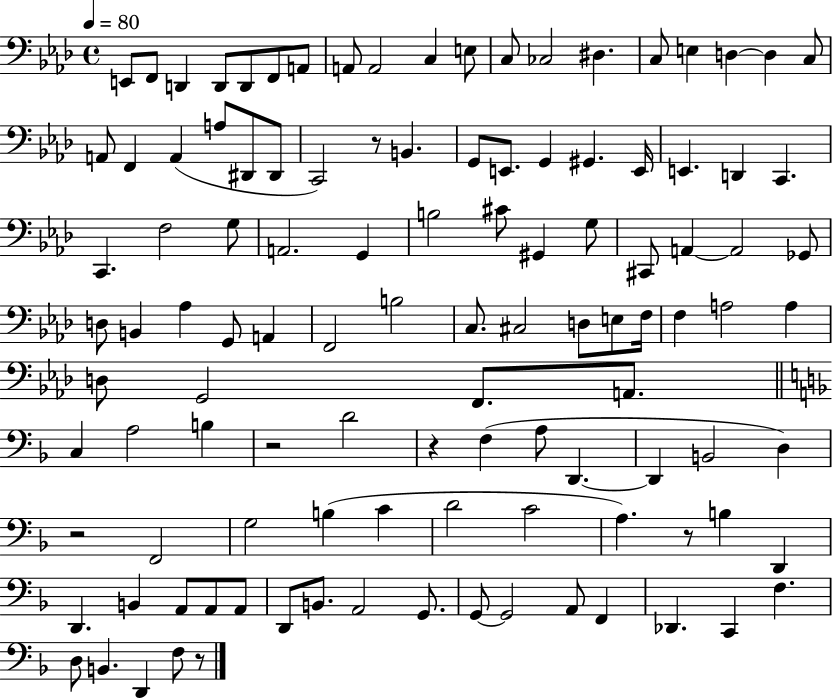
X:1
T:
M:C
L:1/8
Q:1/4=80
K:Ab clef=bass
=E,, F,, =D,,2 =D,, =D,, F,, =A,, | =A,, =A,,4 C,2 =E, | C, _C,4 ^D,3 | C, =E,2 =D,2- =D,2 C, |
=A,, F,,2 (=A,,2 =A, ^D,, ^D,, | C,,4) z =B,,3 | G,, =E,,3/2 G,,2 ^G,,3 =E,,/2 | =E,,3 =D,,2 C,,3 |
C,,3 F,4 G, | =A,,6 G,,2 | =B,4 ^C ^G,,2 =G, | ^C,, =A,,2- =A,,4 _G,, |
=D, =B,,2 A,2 G,, =A,,2 | F,,4 =B,4 | C,3/2 ^C,4 =D, =E, F,/2 | F,2 =A,4 =A,2 |
=D, G,,4 F,,3/2 =A,,3/2 ||
K:Dm clef=bass
C,2 A,4 =B,2 | z4 D4 | z2 (F,2 A, D,,3- | D,,2 =B,,4 D,2) |
z4 F,,4 | G,4 (=B,2 C2 | D4 C4 | A,3) z =B,2 D,,2 |
D,,3 =B,,2 A,, A,, A,, | D,, =B,,3/2 A,,4 G,,3/2 | G,,- G,,4 A,, F,,2 | _D,,3 C,,2 F,3 |
D, =B,,3 D,,2 F, z |]